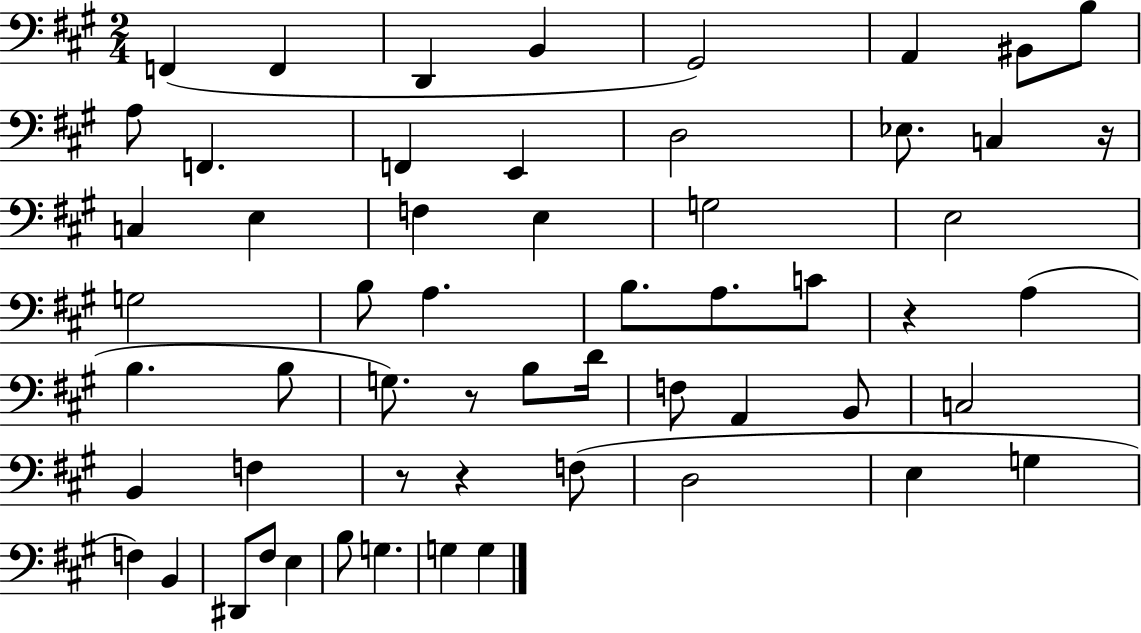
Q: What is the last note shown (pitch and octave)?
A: G3